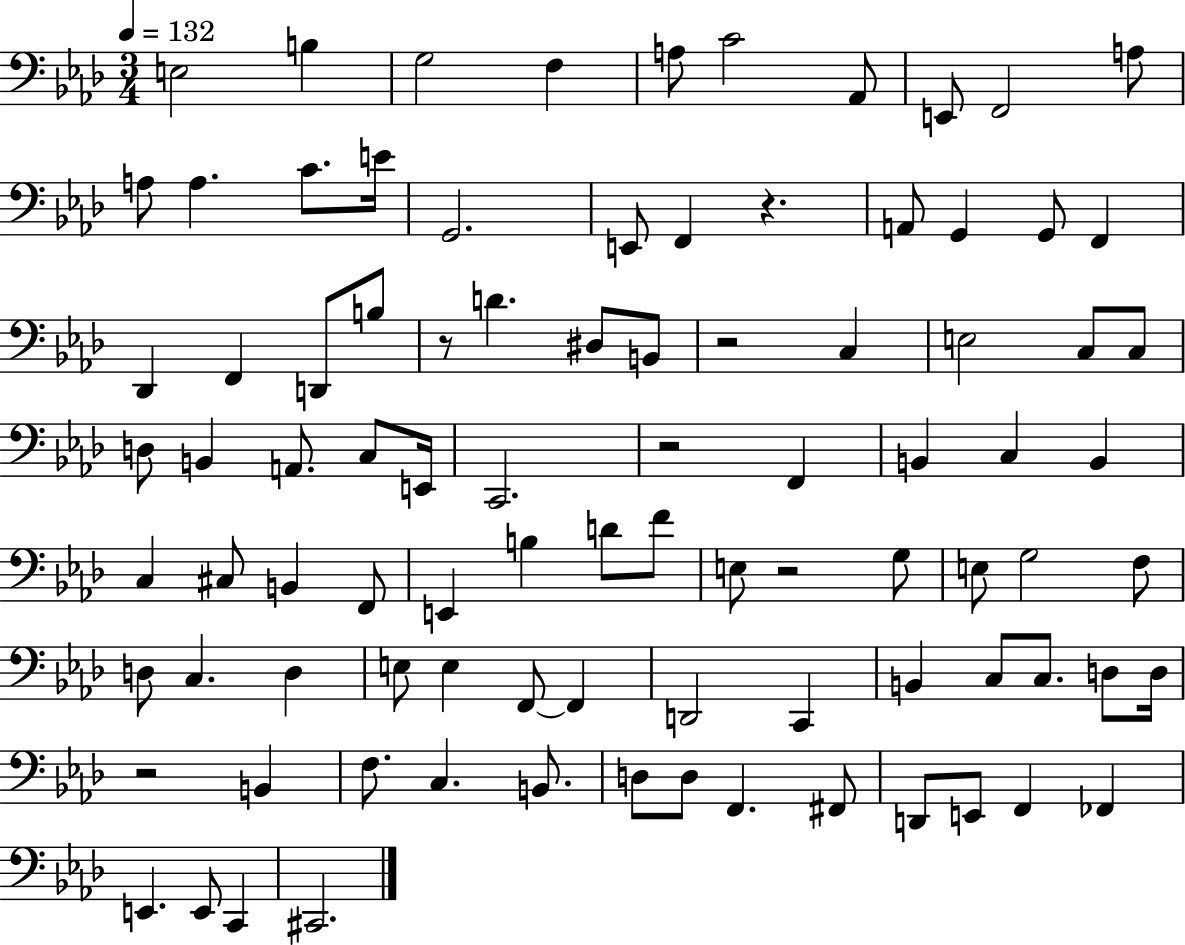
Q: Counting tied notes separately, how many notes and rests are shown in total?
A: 91